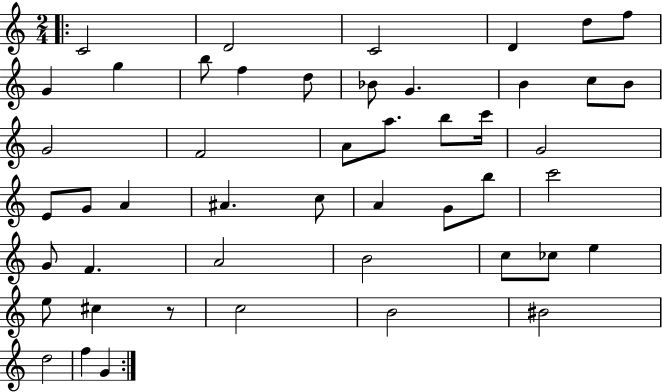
C4/h D4/h C4/h D4/q D5/e F5/e G4/q G5/q B5/e F5/q D5/e Bb4/e G4/q. B4/q C5/e B4/e G4/h F4/h A4/e A5/e. B5/e C6/s G4/h E4/e G4/e A4/q A#4/q. C5/e A4/q G4/e B5/e C6/h G4/e F4/q. A4/h B4/h C5/e Cb5/e E5/q E5/e C#5/q R/e C5/h B4/h B#4/h D5/h F5/q G4/q